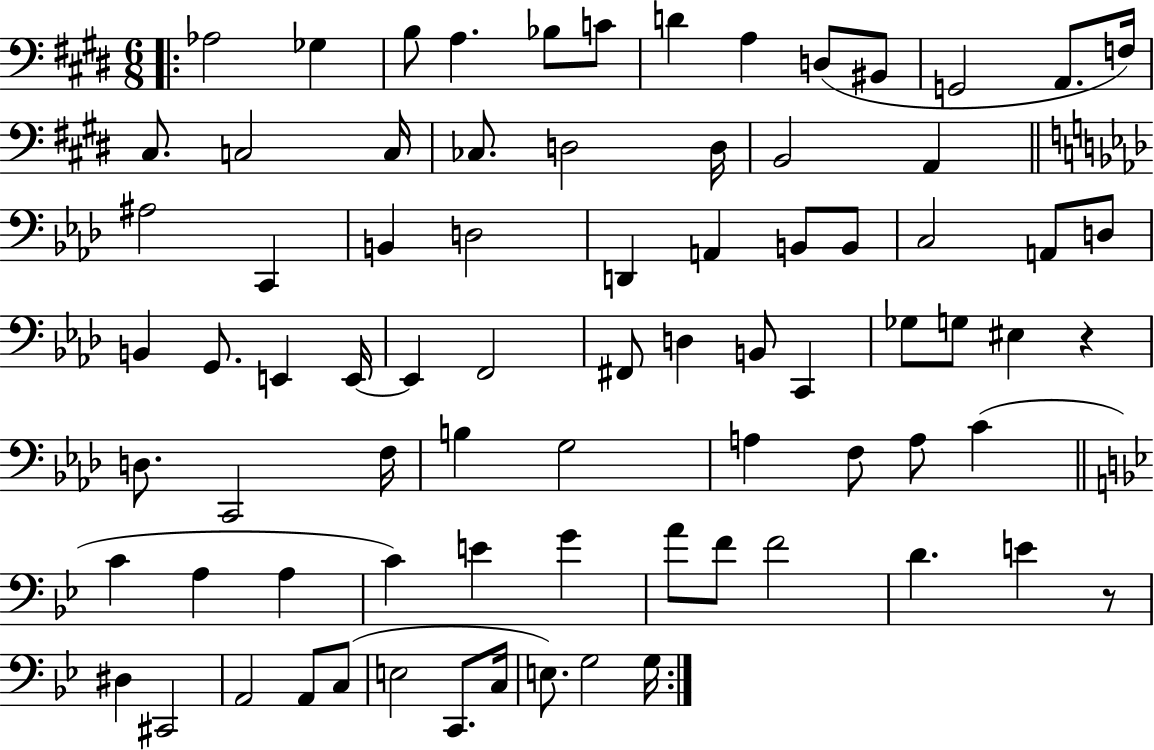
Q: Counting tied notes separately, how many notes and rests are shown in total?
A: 78